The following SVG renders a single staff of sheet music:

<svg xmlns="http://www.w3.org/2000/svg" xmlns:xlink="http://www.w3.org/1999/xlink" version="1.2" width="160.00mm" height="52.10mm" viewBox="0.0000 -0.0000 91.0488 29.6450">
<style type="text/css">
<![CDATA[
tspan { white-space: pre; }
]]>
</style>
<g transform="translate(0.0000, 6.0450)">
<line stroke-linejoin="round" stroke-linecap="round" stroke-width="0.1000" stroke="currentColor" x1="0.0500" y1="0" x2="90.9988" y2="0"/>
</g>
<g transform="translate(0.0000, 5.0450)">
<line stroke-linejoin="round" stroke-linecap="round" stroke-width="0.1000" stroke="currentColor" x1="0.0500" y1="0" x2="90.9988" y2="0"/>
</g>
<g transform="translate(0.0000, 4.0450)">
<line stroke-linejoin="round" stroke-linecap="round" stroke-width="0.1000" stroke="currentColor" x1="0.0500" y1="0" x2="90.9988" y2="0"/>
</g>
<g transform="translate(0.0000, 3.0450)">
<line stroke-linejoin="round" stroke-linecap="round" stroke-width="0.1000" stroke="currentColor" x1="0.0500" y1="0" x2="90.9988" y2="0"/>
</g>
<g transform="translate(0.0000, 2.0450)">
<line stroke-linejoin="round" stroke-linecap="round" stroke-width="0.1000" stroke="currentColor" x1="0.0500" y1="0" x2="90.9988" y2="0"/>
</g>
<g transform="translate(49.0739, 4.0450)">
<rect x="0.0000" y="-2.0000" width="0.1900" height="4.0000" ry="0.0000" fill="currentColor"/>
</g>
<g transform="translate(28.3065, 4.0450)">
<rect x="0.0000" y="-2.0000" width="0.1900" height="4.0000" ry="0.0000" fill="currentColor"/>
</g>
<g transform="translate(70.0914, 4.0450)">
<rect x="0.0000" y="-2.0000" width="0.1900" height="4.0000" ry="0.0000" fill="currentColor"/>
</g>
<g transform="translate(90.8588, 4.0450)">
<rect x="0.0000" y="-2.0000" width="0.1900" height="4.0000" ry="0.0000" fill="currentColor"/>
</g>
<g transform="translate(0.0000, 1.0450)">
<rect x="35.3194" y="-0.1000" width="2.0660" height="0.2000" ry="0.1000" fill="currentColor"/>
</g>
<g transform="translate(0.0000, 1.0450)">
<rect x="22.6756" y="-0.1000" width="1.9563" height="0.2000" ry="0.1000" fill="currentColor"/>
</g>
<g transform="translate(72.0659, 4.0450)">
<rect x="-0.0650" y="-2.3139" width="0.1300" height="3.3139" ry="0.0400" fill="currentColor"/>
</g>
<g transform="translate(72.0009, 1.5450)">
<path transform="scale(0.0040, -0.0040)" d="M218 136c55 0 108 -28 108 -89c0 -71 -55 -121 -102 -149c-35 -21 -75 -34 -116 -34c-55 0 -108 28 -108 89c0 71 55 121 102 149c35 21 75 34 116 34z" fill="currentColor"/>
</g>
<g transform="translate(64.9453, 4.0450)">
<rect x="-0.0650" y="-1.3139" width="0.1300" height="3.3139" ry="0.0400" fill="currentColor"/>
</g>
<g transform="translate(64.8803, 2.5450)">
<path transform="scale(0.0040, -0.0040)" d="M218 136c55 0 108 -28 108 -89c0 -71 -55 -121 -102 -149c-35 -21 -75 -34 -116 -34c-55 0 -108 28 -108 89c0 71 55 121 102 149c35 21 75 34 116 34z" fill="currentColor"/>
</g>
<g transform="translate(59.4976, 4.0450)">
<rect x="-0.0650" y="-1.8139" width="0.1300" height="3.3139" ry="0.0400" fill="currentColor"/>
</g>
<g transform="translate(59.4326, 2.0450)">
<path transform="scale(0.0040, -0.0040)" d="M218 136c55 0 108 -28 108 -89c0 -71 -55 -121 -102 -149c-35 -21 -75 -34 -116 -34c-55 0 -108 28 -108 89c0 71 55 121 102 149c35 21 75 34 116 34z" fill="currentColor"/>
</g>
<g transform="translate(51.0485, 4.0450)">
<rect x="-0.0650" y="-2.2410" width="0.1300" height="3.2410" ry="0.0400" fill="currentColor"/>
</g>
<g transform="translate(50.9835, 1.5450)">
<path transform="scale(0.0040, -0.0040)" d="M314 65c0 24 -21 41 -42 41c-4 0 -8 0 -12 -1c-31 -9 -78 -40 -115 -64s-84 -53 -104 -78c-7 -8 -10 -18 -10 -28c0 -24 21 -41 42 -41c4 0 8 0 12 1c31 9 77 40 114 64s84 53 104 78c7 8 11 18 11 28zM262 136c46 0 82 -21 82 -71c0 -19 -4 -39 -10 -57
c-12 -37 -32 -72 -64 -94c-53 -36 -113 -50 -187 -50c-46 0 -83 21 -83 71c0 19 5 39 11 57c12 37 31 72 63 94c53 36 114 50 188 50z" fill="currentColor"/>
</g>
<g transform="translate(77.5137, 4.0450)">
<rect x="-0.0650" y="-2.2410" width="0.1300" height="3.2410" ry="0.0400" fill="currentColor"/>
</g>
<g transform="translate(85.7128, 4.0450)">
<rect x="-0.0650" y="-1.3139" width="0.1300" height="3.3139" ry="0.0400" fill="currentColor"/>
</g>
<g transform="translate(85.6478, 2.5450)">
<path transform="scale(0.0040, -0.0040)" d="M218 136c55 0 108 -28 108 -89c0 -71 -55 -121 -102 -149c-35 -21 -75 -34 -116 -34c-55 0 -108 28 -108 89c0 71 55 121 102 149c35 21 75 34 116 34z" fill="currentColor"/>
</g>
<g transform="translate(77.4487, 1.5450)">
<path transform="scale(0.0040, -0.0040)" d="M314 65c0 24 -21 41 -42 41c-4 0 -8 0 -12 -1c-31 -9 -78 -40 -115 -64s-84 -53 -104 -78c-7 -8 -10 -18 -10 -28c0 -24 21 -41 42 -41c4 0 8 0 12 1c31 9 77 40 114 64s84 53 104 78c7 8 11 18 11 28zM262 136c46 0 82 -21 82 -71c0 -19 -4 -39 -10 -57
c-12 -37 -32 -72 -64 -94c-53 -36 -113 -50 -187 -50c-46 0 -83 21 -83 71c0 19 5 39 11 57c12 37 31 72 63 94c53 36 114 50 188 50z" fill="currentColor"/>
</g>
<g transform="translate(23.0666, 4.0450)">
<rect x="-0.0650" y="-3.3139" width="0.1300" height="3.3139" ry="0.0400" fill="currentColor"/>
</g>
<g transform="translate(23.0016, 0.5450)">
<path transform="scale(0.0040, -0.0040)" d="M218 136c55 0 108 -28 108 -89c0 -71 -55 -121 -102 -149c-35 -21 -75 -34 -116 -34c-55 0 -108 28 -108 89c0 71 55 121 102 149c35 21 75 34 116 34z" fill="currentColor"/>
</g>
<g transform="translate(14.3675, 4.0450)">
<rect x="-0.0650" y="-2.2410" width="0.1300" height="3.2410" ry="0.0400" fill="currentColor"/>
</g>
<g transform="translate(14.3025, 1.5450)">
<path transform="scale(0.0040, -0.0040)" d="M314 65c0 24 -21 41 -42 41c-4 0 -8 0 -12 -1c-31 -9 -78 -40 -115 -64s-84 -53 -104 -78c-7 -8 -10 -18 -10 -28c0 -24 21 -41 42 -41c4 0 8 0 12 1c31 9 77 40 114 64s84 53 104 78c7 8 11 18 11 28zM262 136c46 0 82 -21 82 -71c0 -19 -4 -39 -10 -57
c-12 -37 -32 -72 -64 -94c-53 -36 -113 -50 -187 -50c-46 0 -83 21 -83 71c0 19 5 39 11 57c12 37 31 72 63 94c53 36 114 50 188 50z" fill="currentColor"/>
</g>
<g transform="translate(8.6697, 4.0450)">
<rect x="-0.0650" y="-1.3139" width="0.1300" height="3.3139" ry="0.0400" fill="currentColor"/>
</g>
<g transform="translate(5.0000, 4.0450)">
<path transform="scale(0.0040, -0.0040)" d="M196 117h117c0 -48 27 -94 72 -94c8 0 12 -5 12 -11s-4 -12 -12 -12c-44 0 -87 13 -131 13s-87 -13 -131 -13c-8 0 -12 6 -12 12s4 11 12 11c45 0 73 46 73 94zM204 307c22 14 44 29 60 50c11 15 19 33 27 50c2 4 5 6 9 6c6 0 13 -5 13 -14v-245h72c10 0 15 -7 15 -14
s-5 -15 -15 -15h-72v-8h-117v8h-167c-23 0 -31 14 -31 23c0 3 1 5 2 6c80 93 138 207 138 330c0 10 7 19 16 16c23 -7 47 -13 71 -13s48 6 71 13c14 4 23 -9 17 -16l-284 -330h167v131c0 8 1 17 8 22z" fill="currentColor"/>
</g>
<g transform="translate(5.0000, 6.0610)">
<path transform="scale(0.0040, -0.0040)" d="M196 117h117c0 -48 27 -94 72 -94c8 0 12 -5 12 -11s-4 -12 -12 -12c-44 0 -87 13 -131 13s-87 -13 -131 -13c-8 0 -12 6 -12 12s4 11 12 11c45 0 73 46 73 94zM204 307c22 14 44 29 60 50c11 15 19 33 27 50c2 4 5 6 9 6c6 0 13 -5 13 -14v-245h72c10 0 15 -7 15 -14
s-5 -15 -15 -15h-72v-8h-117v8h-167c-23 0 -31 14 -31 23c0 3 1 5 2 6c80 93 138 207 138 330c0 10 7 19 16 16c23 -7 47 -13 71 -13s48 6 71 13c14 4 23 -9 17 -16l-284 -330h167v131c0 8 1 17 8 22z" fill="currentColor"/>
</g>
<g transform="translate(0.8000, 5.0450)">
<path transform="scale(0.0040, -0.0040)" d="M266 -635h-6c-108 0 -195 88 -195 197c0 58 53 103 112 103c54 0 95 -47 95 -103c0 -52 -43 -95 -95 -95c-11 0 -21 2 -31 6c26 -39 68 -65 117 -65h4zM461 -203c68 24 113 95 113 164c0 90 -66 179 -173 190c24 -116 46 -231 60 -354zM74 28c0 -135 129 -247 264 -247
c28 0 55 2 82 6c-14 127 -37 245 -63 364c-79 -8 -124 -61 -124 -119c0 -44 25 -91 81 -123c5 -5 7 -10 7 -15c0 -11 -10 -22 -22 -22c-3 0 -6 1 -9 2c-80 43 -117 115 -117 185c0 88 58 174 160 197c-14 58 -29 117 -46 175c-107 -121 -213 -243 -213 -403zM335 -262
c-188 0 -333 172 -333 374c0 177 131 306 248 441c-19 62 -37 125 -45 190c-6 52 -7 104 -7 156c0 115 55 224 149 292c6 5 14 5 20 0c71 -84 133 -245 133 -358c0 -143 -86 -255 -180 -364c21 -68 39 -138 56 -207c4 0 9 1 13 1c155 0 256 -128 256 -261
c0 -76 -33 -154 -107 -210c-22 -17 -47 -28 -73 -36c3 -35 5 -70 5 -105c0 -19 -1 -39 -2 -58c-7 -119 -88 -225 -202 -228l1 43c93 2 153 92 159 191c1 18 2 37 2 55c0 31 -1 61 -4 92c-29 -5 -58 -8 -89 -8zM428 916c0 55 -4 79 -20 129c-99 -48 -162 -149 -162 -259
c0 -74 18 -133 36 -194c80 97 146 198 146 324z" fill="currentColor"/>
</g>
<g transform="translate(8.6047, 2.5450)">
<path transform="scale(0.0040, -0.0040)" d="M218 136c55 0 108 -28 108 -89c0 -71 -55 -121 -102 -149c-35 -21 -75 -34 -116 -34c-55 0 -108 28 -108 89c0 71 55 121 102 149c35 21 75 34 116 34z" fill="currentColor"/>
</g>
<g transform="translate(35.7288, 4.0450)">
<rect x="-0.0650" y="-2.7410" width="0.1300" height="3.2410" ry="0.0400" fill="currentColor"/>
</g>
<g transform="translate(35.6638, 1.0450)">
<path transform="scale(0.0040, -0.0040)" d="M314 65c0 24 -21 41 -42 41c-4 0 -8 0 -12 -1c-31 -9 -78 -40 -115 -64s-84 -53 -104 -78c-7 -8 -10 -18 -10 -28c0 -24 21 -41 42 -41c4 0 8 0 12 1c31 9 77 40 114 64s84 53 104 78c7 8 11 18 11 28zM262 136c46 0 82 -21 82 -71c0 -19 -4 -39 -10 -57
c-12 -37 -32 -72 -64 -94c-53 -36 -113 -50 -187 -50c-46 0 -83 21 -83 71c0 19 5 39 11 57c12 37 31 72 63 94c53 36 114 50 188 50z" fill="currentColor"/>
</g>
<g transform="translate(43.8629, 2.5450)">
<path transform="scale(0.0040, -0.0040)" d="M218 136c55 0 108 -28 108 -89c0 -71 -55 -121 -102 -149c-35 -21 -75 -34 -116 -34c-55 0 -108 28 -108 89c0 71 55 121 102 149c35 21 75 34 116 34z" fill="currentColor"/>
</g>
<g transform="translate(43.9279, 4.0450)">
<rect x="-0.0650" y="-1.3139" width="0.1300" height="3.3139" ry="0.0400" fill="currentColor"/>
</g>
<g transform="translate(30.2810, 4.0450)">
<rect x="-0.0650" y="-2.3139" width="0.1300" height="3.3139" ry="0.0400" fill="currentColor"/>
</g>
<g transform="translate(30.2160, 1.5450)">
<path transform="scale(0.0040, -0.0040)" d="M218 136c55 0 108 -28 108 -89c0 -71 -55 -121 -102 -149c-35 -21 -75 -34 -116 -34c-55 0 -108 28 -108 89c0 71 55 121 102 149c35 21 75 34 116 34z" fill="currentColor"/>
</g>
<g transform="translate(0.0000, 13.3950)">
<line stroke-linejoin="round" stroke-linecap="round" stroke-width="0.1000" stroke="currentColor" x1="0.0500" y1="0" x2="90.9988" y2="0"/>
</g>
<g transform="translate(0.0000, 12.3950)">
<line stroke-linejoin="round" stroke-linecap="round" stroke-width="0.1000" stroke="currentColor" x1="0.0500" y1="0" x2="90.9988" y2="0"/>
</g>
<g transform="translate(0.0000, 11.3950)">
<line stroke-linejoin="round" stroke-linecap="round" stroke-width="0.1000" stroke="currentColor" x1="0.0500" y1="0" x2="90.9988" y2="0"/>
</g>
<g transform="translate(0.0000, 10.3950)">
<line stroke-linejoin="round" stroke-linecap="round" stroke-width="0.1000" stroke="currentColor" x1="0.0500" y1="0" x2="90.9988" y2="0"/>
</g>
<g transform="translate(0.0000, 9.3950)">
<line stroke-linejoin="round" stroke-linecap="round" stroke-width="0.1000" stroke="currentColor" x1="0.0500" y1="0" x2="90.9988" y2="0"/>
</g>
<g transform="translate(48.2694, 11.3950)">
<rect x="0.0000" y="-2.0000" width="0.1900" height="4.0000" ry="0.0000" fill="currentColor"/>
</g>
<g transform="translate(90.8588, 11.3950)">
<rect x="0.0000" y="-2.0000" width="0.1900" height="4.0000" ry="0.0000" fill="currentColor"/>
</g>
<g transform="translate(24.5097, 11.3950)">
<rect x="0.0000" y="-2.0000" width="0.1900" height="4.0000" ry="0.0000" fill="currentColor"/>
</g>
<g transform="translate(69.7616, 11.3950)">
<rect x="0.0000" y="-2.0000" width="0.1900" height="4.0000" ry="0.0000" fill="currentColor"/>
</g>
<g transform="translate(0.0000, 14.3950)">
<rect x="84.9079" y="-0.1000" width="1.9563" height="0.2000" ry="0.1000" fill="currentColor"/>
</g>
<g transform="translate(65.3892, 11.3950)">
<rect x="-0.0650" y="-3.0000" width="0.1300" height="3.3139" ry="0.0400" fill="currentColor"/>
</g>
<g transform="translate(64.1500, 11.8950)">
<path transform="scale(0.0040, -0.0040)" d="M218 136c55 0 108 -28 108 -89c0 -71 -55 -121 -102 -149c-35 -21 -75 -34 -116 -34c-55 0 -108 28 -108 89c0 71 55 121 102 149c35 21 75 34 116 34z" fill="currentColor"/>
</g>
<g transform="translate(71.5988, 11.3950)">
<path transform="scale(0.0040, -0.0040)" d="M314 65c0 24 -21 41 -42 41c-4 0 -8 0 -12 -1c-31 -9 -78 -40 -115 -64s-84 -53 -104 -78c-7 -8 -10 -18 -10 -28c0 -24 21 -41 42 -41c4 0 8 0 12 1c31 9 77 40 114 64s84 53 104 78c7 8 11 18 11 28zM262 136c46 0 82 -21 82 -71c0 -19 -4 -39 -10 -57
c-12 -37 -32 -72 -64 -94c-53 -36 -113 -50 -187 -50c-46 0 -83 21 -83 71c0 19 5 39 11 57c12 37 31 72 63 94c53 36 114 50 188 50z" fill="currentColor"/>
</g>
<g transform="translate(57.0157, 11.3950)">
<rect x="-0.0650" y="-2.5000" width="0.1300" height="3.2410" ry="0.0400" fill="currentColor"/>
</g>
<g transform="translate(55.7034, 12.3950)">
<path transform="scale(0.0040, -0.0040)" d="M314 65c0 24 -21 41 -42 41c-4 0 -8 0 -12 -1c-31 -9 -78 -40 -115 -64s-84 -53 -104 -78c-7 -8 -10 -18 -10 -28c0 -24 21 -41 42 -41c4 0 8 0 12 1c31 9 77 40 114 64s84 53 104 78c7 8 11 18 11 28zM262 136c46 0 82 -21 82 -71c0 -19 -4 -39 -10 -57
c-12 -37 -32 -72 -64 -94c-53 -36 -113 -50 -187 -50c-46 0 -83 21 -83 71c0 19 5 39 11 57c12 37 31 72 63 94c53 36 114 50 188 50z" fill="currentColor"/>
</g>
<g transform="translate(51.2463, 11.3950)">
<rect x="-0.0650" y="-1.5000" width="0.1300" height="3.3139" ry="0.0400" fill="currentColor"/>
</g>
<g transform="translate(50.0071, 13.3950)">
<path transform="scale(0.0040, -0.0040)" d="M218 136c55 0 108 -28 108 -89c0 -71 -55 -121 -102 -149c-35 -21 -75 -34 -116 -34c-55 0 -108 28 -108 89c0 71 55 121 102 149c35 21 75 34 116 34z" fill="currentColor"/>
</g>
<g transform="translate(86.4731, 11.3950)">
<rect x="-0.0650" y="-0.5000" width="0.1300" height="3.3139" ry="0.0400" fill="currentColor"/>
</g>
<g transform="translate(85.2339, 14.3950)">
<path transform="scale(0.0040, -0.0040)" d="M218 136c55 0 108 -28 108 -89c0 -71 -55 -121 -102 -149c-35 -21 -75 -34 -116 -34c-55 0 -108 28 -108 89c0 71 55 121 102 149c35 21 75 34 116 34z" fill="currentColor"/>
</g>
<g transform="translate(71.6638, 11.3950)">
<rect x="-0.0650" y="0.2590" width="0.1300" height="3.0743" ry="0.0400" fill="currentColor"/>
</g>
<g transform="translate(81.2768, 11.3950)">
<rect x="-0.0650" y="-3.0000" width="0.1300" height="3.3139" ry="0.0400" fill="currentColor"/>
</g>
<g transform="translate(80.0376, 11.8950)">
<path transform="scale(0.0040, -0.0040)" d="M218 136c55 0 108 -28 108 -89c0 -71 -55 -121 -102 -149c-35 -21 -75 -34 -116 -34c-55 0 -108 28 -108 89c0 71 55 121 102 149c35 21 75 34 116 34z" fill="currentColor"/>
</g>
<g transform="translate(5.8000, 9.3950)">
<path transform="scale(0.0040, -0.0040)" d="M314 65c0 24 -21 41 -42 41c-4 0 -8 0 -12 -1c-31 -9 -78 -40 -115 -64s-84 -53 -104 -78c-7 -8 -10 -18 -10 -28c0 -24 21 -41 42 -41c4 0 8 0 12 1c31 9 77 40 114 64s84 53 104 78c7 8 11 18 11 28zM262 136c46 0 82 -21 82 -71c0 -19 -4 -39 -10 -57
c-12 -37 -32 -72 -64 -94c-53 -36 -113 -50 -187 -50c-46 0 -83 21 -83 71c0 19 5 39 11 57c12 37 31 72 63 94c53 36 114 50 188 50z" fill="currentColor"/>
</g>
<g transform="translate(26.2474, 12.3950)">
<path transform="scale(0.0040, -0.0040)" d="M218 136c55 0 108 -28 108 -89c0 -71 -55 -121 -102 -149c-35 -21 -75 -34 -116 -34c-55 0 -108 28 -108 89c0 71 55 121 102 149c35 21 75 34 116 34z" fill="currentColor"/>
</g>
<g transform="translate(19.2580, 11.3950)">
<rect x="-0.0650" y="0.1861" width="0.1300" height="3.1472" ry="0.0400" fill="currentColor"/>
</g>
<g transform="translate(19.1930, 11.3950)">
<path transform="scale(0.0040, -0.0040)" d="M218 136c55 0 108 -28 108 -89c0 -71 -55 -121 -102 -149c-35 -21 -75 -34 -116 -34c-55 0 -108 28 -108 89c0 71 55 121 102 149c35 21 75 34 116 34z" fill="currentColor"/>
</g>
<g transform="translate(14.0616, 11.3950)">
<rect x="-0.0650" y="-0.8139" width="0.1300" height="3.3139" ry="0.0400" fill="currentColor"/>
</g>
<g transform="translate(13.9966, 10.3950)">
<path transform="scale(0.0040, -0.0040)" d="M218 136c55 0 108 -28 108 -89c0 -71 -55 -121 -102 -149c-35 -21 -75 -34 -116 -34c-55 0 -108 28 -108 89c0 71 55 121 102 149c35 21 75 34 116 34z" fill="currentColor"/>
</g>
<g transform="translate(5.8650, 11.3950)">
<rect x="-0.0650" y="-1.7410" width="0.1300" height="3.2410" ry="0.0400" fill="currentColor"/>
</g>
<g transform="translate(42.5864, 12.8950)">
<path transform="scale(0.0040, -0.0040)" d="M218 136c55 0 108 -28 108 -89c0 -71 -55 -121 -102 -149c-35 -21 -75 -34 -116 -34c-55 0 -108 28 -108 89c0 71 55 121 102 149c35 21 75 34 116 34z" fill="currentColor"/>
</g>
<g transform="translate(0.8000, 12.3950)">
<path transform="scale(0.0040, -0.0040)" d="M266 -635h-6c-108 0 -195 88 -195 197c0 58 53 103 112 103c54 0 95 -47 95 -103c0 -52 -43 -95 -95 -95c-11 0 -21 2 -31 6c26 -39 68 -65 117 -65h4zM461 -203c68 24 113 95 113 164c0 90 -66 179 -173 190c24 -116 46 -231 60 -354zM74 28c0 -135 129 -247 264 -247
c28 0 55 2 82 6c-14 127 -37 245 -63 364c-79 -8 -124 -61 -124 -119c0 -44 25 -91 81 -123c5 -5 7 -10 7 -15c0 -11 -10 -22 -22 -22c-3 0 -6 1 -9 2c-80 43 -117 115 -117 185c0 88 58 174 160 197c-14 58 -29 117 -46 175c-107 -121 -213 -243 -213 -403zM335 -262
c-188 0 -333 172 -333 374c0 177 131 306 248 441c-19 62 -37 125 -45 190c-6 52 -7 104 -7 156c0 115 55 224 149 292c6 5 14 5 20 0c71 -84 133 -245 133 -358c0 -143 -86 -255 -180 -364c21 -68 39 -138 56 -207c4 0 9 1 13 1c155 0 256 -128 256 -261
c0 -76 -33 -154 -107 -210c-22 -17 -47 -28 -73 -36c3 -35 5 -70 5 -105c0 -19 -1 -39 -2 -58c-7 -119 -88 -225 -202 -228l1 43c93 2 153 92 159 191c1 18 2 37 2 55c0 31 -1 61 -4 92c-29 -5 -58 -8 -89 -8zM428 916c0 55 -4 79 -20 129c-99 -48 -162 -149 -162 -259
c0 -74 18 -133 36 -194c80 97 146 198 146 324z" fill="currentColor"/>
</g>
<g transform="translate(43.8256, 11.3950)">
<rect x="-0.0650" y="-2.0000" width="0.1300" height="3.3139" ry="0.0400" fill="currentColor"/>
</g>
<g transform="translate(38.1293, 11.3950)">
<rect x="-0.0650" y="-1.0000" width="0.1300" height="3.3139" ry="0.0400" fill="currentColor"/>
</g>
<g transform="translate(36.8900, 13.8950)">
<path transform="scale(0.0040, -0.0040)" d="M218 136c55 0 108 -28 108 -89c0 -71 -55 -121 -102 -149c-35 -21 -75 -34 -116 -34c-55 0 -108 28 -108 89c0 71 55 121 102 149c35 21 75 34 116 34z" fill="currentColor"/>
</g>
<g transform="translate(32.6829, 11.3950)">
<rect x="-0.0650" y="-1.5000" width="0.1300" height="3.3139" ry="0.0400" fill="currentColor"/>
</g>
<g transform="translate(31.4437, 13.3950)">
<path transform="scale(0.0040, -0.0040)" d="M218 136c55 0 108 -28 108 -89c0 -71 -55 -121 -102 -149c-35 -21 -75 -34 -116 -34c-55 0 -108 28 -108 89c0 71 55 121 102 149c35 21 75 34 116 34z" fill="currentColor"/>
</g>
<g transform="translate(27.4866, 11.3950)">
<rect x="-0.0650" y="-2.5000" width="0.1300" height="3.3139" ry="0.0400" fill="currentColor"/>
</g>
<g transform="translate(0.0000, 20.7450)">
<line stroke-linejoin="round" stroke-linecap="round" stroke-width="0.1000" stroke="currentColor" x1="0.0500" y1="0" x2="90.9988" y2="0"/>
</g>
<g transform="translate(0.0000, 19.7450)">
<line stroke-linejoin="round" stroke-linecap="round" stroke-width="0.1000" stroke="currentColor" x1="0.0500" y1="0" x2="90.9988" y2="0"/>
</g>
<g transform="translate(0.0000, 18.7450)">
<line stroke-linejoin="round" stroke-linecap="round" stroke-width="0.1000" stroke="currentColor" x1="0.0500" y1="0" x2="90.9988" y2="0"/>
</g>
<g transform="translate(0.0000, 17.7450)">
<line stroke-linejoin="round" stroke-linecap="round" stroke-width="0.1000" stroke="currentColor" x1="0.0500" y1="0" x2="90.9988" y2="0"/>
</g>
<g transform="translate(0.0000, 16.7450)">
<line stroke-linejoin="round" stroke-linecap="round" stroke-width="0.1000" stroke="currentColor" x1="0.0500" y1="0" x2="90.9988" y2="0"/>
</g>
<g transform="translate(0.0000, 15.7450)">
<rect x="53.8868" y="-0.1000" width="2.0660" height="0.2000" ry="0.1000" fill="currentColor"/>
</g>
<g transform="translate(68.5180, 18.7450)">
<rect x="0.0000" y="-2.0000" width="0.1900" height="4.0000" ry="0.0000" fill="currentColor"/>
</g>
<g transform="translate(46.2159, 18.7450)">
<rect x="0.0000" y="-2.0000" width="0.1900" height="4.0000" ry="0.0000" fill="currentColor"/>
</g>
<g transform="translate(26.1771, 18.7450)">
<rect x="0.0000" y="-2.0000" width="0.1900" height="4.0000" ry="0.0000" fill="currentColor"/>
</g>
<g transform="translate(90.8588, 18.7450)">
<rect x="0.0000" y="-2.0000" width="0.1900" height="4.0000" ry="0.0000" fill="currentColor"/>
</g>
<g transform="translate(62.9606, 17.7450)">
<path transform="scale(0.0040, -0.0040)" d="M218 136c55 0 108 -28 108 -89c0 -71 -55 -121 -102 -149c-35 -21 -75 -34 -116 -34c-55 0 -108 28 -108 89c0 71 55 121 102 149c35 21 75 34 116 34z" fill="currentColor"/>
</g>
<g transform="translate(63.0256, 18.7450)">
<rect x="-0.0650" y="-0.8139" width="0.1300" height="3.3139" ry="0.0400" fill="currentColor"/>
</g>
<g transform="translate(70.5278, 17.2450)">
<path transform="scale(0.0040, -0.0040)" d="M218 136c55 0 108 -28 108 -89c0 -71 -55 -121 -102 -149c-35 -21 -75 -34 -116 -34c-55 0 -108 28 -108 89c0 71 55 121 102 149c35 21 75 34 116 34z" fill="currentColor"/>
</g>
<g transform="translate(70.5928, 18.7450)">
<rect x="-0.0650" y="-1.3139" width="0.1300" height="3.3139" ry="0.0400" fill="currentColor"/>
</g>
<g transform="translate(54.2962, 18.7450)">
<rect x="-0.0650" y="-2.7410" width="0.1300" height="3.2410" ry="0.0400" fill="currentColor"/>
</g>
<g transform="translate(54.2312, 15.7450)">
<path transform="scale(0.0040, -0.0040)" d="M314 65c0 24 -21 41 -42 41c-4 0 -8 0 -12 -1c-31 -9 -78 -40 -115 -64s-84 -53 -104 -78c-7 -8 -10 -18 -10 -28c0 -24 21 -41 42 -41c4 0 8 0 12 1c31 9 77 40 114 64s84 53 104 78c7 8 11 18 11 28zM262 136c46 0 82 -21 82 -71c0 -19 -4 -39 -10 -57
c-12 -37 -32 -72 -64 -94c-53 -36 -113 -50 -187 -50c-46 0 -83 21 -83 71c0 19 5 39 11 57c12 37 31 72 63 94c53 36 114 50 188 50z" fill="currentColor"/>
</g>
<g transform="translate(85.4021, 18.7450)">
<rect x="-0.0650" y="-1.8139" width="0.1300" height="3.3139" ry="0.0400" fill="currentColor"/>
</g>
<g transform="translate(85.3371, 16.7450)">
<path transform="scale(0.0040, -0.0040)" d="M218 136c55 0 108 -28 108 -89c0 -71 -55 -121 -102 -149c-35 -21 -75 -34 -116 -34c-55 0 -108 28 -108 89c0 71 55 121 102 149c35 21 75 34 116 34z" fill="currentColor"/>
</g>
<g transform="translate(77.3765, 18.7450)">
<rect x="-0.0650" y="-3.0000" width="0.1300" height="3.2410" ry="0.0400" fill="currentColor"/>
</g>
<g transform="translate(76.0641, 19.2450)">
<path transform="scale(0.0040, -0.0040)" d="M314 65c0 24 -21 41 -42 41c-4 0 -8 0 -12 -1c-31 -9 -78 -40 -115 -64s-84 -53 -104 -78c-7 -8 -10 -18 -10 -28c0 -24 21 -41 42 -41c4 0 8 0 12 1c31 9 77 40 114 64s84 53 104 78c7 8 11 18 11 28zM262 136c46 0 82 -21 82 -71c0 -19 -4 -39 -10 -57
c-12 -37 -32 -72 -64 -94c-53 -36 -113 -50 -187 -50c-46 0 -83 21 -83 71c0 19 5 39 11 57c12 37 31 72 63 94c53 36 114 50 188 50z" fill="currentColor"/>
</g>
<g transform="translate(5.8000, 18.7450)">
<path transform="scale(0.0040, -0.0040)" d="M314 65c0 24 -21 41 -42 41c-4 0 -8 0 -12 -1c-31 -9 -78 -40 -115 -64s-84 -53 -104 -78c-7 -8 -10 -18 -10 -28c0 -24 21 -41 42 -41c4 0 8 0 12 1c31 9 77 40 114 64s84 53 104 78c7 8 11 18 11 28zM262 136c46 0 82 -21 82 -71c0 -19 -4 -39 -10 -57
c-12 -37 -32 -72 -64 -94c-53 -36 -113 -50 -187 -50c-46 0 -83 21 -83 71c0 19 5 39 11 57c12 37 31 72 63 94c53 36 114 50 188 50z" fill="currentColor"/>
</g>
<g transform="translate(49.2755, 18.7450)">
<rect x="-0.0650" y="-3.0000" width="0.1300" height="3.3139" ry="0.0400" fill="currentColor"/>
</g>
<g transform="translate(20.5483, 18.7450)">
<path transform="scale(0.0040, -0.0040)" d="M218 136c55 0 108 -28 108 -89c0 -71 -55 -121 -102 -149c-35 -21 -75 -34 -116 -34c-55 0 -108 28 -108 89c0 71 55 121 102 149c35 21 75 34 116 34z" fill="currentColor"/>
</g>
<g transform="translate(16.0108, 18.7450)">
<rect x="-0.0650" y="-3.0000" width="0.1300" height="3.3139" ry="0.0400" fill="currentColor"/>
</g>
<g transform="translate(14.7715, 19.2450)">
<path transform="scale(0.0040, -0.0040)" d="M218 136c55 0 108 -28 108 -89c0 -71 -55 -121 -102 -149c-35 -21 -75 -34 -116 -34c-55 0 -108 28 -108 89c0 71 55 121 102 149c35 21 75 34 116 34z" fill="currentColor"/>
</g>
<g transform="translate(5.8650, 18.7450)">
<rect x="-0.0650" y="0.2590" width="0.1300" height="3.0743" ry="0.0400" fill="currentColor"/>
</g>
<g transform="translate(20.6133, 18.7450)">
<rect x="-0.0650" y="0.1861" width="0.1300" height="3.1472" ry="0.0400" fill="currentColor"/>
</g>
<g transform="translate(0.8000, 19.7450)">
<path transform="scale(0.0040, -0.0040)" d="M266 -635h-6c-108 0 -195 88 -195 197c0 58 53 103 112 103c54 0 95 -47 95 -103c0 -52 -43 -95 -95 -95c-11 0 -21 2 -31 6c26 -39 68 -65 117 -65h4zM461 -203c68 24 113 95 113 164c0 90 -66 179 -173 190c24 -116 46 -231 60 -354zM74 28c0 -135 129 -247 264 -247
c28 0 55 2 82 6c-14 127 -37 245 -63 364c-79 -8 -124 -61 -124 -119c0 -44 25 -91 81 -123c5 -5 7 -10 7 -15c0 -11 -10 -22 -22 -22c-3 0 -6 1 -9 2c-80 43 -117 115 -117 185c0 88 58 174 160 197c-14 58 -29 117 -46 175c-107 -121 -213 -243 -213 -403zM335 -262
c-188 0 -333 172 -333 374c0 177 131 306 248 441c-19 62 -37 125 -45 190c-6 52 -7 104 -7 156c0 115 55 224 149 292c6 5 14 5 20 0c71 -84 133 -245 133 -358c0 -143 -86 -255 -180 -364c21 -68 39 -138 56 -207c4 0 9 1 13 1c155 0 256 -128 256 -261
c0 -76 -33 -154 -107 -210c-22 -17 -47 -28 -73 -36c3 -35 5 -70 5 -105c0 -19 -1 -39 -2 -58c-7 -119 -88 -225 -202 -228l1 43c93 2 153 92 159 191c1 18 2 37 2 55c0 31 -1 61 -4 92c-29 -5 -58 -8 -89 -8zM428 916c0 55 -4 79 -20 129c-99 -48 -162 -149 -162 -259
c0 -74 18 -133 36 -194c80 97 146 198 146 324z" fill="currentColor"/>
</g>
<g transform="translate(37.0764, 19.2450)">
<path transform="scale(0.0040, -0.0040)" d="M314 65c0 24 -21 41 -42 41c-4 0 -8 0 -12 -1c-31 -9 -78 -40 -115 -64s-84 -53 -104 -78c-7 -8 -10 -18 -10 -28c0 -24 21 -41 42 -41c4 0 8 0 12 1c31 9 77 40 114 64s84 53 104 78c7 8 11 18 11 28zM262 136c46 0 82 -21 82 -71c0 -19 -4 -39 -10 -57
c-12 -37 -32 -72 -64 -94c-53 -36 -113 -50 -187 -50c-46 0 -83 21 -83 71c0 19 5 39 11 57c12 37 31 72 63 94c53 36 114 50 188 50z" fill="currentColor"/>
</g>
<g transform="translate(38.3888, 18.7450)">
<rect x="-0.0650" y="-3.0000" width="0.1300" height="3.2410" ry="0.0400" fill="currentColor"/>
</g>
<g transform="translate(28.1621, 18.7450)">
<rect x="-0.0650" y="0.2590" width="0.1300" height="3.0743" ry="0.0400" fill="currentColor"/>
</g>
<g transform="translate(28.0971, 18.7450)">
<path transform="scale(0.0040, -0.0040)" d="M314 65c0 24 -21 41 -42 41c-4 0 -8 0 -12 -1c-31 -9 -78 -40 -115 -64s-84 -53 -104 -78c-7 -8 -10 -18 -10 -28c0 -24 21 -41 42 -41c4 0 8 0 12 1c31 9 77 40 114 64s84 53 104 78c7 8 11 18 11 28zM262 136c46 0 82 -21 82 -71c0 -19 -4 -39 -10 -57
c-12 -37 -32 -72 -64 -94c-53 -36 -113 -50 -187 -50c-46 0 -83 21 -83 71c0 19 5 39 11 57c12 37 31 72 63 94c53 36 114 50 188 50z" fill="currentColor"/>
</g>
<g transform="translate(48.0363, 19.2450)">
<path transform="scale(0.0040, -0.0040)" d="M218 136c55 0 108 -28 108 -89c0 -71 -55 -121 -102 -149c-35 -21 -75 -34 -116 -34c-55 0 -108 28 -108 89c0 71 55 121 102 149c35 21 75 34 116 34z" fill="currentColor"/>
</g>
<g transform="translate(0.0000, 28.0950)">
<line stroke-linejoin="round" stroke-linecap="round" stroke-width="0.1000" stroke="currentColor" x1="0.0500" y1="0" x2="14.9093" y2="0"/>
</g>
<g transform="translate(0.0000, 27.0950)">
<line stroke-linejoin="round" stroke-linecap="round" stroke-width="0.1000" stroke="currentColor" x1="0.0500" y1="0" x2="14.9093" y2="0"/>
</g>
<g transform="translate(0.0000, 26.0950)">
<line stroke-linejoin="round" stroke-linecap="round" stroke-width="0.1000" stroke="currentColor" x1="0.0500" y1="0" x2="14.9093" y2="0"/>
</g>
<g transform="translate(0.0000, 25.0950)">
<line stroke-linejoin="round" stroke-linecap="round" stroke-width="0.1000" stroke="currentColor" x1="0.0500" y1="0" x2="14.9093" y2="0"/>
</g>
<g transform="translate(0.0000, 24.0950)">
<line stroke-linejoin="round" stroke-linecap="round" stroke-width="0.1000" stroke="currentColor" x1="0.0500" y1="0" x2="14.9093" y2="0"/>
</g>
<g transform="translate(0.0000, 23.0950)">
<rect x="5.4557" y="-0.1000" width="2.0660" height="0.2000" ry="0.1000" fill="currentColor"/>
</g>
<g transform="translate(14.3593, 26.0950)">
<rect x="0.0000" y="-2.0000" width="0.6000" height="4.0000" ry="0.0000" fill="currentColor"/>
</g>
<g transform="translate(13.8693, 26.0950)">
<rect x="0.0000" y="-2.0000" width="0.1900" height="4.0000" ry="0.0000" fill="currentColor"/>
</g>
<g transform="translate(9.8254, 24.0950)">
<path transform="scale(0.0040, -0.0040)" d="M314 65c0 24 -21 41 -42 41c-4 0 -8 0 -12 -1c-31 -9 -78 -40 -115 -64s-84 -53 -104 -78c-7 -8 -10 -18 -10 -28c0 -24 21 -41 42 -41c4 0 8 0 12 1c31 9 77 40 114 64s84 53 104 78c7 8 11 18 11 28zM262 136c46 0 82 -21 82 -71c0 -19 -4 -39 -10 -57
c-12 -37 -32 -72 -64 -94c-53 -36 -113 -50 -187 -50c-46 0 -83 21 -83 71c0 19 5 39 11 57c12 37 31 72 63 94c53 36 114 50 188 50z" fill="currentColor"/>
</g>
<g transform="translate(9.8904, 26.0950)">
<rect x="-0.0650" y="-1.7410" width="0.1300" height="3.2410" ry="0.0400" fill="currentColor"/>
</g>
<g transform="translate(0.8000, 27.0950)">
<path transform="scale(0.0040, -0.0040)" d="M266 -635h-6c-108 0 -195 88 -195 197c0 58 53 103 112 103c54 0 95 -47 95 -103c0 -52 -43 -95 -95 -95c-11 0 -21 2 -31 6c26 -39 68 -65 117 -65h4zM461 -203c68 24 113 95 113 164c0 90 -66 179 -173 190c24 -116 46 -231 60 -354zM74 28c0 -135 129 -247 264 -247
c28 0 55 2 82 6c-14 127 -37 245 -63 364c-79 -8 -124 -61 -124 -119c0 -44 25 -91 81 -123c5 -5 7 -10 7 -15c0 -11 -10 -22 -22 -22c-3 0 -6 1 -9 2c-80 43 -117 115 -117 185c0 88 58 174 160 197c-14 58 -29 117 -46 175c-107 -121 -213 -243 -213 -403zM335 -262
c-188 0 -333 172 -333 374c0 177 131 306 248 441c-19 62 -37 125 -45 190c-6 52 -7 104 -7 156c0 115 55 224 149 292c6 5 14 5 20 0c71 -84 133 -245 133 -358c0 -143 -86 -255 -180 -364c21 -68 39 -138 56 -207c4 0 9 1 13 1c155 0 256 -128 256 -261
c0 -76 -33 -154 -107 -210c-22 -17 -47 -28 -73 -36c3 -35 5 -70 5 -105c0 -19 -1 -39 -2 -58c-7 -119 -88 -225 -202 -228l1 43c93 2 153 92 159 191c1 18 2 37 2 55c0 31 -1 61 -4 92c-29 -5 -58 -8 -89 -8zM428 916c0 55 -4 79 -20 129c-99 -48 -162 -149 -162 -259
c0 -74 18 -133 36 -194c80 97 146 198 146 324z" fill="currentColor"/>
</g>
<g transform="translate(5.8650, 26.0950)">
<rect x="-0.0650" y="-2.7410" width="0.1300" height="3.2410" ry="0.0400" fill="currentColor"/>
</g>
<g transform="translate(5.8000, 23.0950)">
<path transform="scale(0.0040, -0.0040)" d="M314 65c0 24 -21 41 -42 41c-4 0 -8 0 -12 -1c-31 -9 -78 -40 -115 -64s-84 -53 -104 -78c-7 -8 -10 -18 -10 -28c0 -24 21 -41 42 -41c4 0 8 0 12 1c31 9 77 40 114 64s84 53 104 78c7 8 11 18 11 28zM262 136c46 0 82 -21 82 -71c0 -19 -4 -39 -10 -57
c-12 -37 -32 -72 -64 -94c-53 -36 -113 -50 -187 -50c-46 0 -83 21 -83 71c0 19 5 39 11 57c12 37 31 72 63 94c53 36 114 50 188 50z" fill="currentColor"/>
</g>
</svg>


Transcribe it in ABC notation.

X:1
T:
M:4/4
L:1/8
K:C
e2 g4 b2 | g2 a4 e2 | g4 f2 e2 | g2 g4 e2 |
f4 d2 B2 | G2 E2 D2 F2 | E2 G4 A2 | B4 A2 C2 |
B4 A2 B2 | B4 A4 | A2 a4 d2 | e2 A4 f2 |
a4 f4 |]